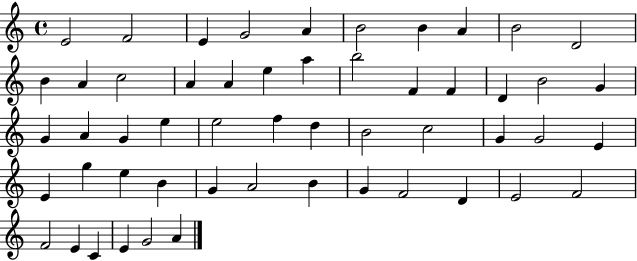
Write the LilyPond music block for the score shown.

{
  \clef treble
  \time 4/4
  \defaultTimeSignature
  \key c \major
  e'2 f'2 | e'4 g'2 a'4 | b'2 b'4 a'4 | b'2 d'2 | \break b'4 a'4 c''2 | a'4 a'4 e''4 a''4 | b''2 f'4 f'4 | d'4 b'2 g'4 | \break g'4 a'4 g'4 e''4 | e''2 f''4 d''4 | b'2 c''2 | g'4 g'2 e'4 | \break e'4 g''4 e''4 b'4 | g'4 a'2 b'4 | g'4 f'2 d'4 | e'2 f'2 | \break f'2 e'4 c'4 | e'4 g'2 a'4 | \bar "|."
}